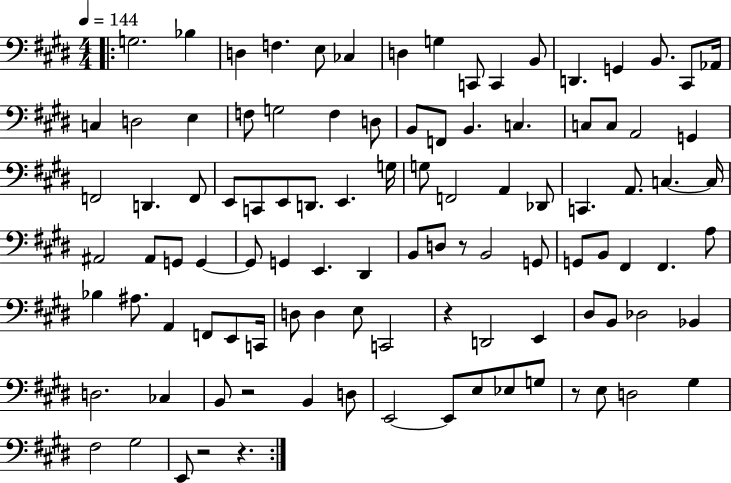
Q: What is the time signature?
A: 4/4